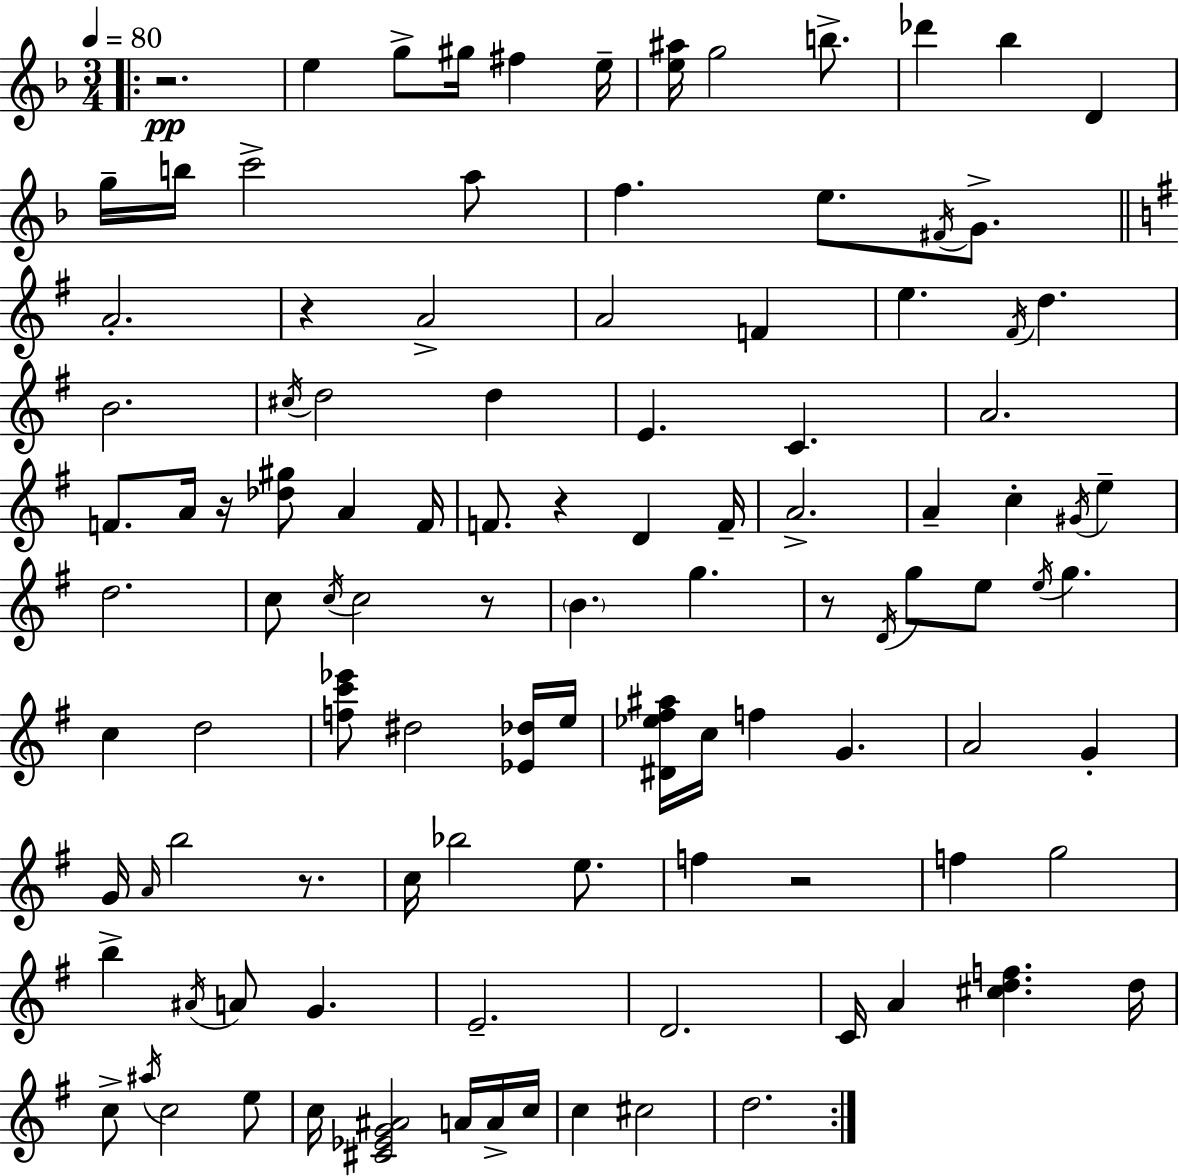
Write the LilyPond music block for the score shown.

{
  \clef treble
  \numericTimeSignature
  \time 3/4
  \key d \minor
  \tempo 4 = 80
  \repeat volta 2 { \bar ".|:" r2.\pp | e''4 g''8-> gis''16 fis''4 e''16-- | <e'' ais''>16 g''2 b''8.-> | des'''4 bes''4 d'4 | \break g''16-- b''16 c'''2-> a''8 | f''4. e''8. \acciaccatura { fis'16 } g'8.-> | \bar "||" \break \key e \minor a'2.-. | r4 a'2-> | a'2 f'4 | e''4. \acciaccatura { fis'16 } d''4. | \break b'2. | \acciaccatura { cis''16 } d''2 d''4 | e'4. c'4. | a'2. | \break f'8. a'16 r16 <des'' gis''>8 a'4 f'16 | f'8. r4 d'4 f'16-- | a'2.-> | a'4-- c''4-. \acciaccatura { gis'16 } e''4-- | \break d''2. | c''8 \acciaccatura { c''16 } c''2 r8 | \parenthesize b'4. g''4. | r8 \acciaccatura { d'16 } g''8 e''8 \acciaccatura { e''16 } g''4. | \break c''4 d''2 | <f'' c''' ees'''>8 dis''2 <ees' des''>16 e''16 | <dis' ees'' fis'' ais''>16 c''16 f''4 g'4. | a'2 g'4-. | \break g'16 \grace { a'16 } b''2 r8. | c''16 bes''2 e''8. | f''4 r2 | f''4 g''2 | \break b''4-> \acciaccatura { ais'16 } a'8 g'4. | e'2.-- | d'2. | c'16 a'4 <cis'' d'' f''>4. d''16 | \break c''8-> \acciaccatura { ais''16 } c''2 e''8 | c''16 <cis' ees' g' ais'>2 a'16 a'16-> c''16 | c''4 cis''2 | d''2. | \break }
}